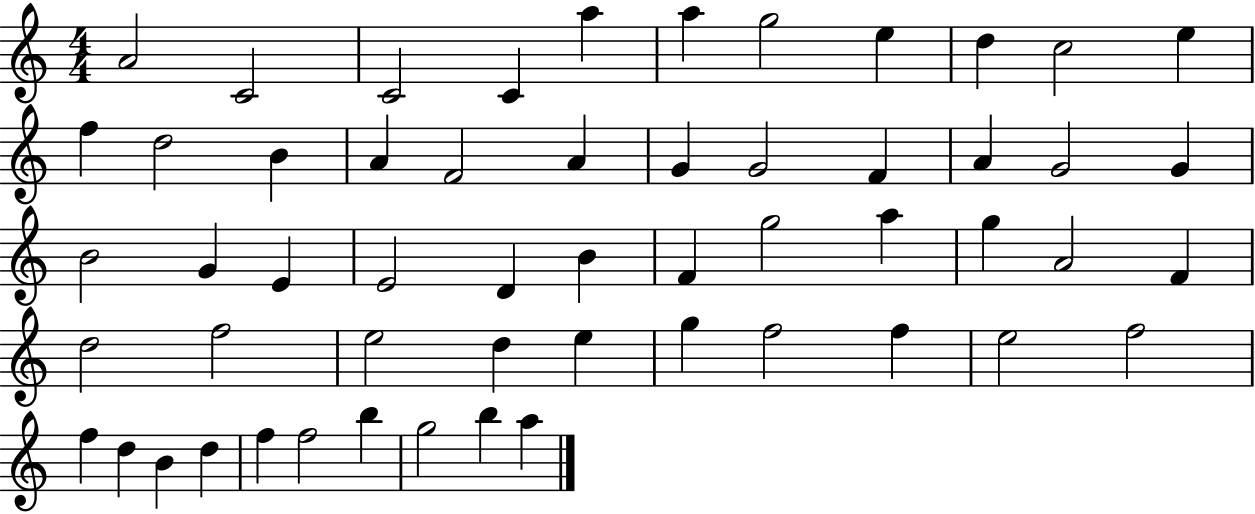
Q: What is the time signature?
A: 4/4